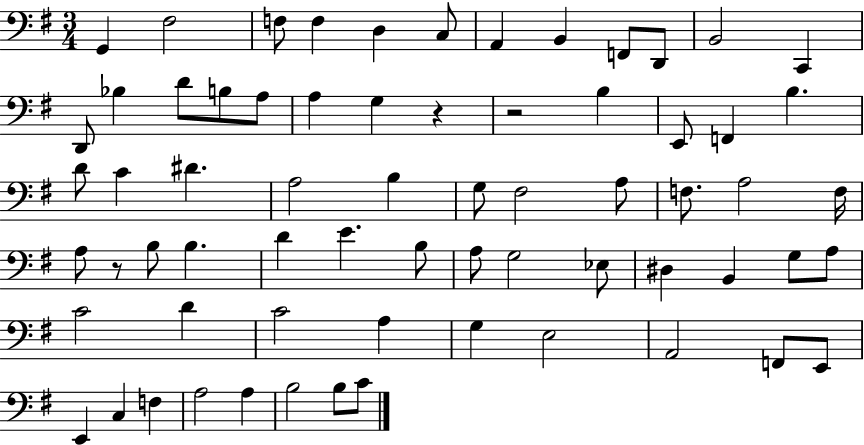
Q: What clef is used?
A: bass